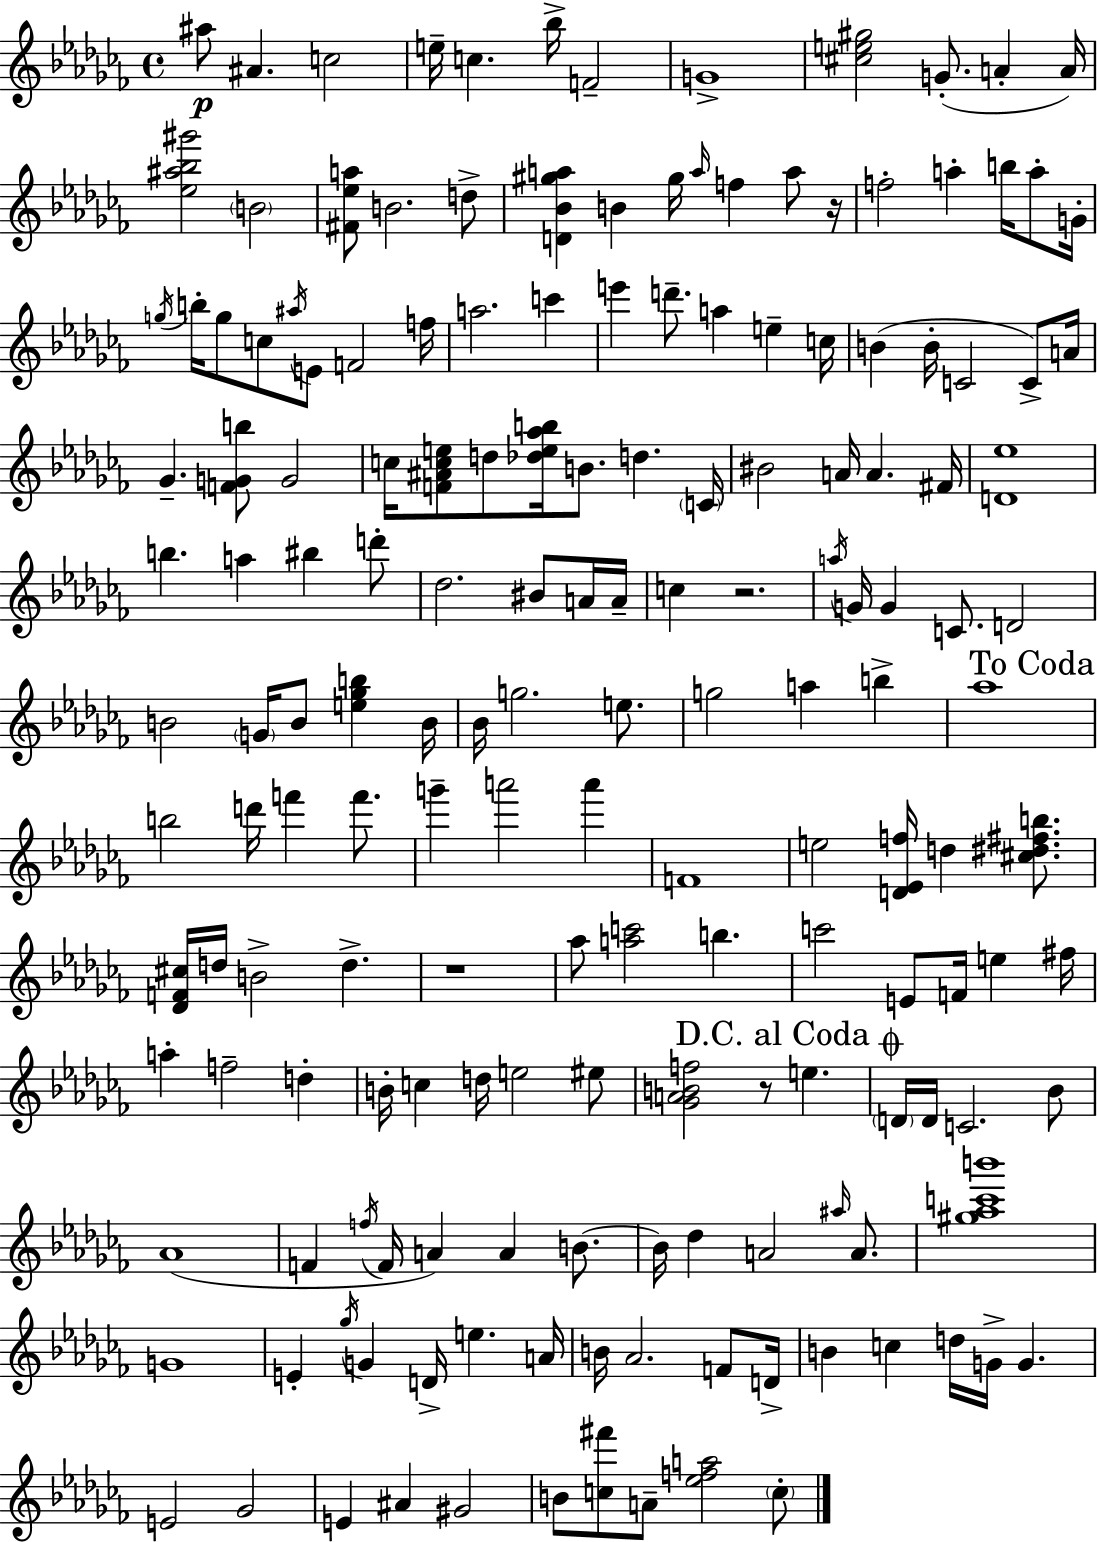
{
  \clef treble
  \time 4/4
  \defaultTimeSignature
  \key aes \minor
  ais''8\p ais'4. c''2 | e''16-- c''4. bes''16-> f'2-- | g'1-> | <cis'' e'' gis''>2 g'8.-.( a'4-. a'16) | \break <ees'' ais'' bes'' gis'''>2 \parenthesize b'2 | <fis' ees'' a''>8 b'2. d''8-> | <d' bes' gis'' a''>4 b'4 gis''16 \grace { a''16 } f''4 a''8 r16 | f''2-. a''4-. b''16 a''8-. g'16-. | \break \acciaccatura { g''16 } b''16-. g''8 c''8 \acciaccatura { ais''16 } e'8 f'2 f''16 | a''2. c'''4 | e'''4 d'''8.-- a''4 e''4-- c''16 | b'4( b'16-. c'2 c'8->) a'16 | \break ges'4.-- <f' g' b''>8 g'2 | c''16 <f' ais' c'' e''>8 d''8 <des'' e'' aes'' b''>16 b'8. d''4. \parenthesize c'16 | bis'2 a'16 a'4. fis'16 | <d' ees''>1 | \break b''4. a''4 bis''4 d'''8-. | des''2. bis'8 a'16 a'16-- | c''4 r2. | \acciaccatura { a''16 } g'16 g'4 c'8. d'2 | \break b'2 \parenthesize g'16 b'8 <e'' ges'' b''>4 b'16 | bes'16 g''2. e''8. | g''2 a''4 b''4-> | aes''1 | \break \once \override Score.RehearsalMark.break-visibility = #begin-of-line-invisible \once \override Score.RehearsalMark.self-alignment-X = #RIGHT \mark "To Coda" b''2 d'''16 f'''4 f'''8. | g'''4-- a'''2 a'''4 | f'1 | e''2 <d' ees' f''>16 d''4 <cis'' dis'' fis'' b''>8. | \break <des' f' cis''>16 d''16 b'2-> d''4.-> | r1 | aes''8 <a'' c'''>2 b''4. | c'''2 e'8 f'16 e''4 fis''16 | \break a''4-. f''2-- d''4-. | b'16-. c''4 d''16 e''2 eis''8 | <ges' a' b' f''>2 r8 e''4. | \once \override Score.RehearsalMark.break-visibility = #begin-of-line-invisible \once \override Score.RehearsalMark.self-alignment-X = #RIGHT \mark "D.C. al Coda" <>^\markup { \musicglyph "scripts.coda" } \parenthesize d'16 d'16 c'2. bes'8 | \break aes'1( | f'4 \acciaccatura { f''16 } f'16 a'4) a'4 b'8.~ | b'16 des''4 a'2 \grace { ais''16 } a'8. | <gis'' aes'' c''' b'''>1 | \break g'1 | e'4-. \acciaccatura { ges''16 } g'4 d'16-> e''4. a'16 | b'16 aes'2. f'8 d'16-> | b'4 c''4 d''16 g'16-> g'4. | \break e'2 ges'2 | e'4 ais'4 gis'2 | b'8 <c'' fis'''>8 a'8-- <ees'' f'' a''>2 \parenthesize c''8-. | \bar "|."
}